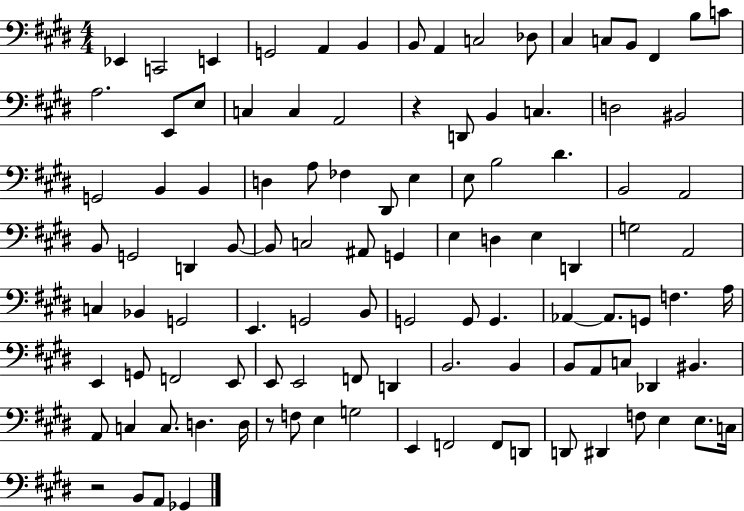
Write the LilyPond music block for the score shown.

{
  \clef bass
  \numericTimeSignature
  \time 4/4
  \key e \major
  ees,4 c,2 e,4 | g,2 a,4 b,4 | b,8 a,4 c2 des8 | cis4 c8 b,8 fis,4 b8 c'8 | \break a2. e,8 e8 | c4 c4 a,2 | r4 d,8 b,4 c4. | d2 bis,2 | \break g,2 b,4 b,4 | d4 a8 fes4 dis,8 e4 | e8 b2 dis'4. | b,2 a,2 | \break b,8 g,2 d,4 b,8~ | b,8 c2 ais,8 g,4 | e4 d4 e4 d,4 | g2 a,2 | \break c4 bes,4 g,2 | e,4. g,2 b,8 | g,2 g,8 g,4. | aes,4~ aes,8. g,8 f4. a16 | \break e,4 g,8 f,2 e,8 | e,8 e,2 f,8 d,4 | b,2. b,4 | b,8 a,8 c8 des,4 bis,4. | \break a,8 c4 c8. d4. d16 | r8 f8 e4 g2 | e,4 f,2 f,8 d,8 | d,8 dis,4 f8 e4 e8. c16 | \break r2 b,8 a,8 ges,4 | \bar "|."
}